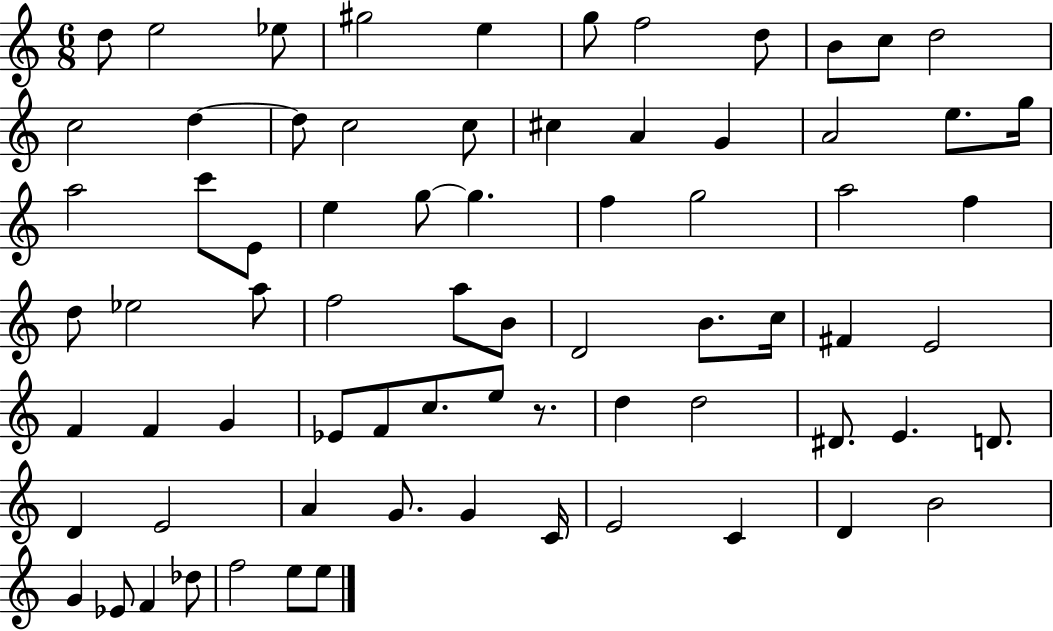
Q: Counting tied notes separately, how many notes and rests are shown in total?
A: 73